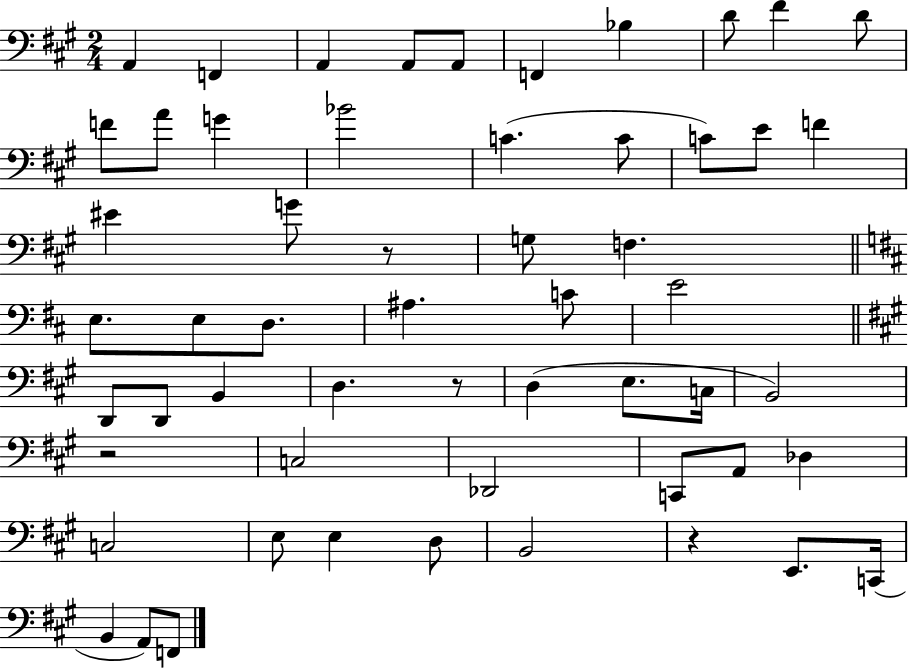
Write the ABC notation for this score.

X:1
T:
M:2/4
L:1/8
K:A clef=bass
A,,2 =F,,2 | A,,2 A,, A,, | =F,,2 _B,2 | D F2 D |
=F A =G2 | _B4 | (=C3 =C | =C) E =F2 |
^E2 =G z | =G, =F,3 ||
K:Bm clef=bass
E,3/2 E, D,3/2 | ^A,3 =C | E4 ||
K:A clef=bass
D,, D,, B,,2 | D,3 z | (D,2 E,3/2 =C,/2 | B,,4) |
z4 | =C,4 | _D,,4 | =C,, A,, _D,2 |
=C,4 | E, E,2 D, | B,,4 | z2 E,,3/2 (=C,,/2 |
B,,2 A,,) =F,, |]